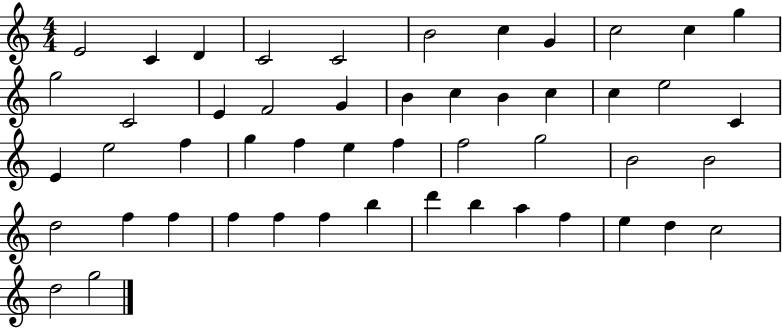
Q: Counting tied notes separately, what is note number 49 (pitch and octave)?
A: D5